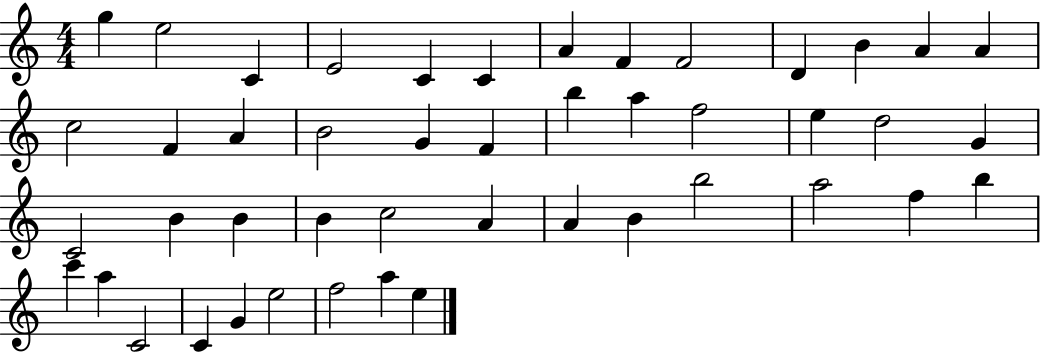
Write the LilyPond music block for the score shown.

{
  \clef treble
  \numericTimeSignature
  \time 4/4
  \key c \major
  g''4 e''2 c'4 | e'2 c'4 c'4 | a'4 f'4 f'2 | d'4 b'4 a'4 a'4 | \break c''2 f'4 a'4 | b'2 g'4 f'4 | b''4 a''4 f''2 | e''4 d''2 g'4 | \break c'2 b'4 b'4 | b'4 c''2 a'4 | a'4 b'4 b''2 | a''2 f''4 b''4 | \break c'''4 a''4 c'2 | c'4 g'4 e''2 | f''2 a''4 e''4 | \bar "|."
}